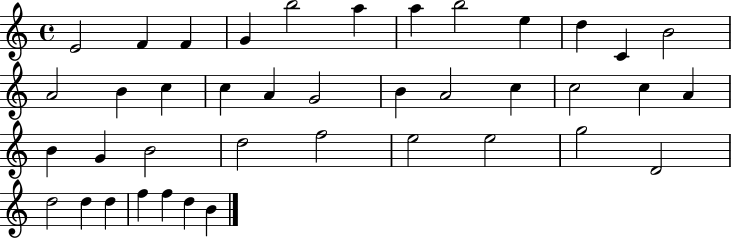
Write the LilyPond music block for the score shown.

{
  \clef treble
  \time 4/4
  \defaultTimeSignature
  \key c \major
  e'2 f'4 f'4 | g'4 b''2 a''4 | a''4 b''2 e''4 | d''4 c'4 b'2 | \break a'2 b'4 c''4 | c''4 a'4 g'2 | b'4 a'2 c''4 | c''2 c''4 a'4 | \break b'4 g'4 b'2 | d''2 f''2 | e''2 e''2 | g''2 d'2 | \break d''2 d''4 d''4 | f''4 f''4 d''4 b'4 | \bar "|."
}